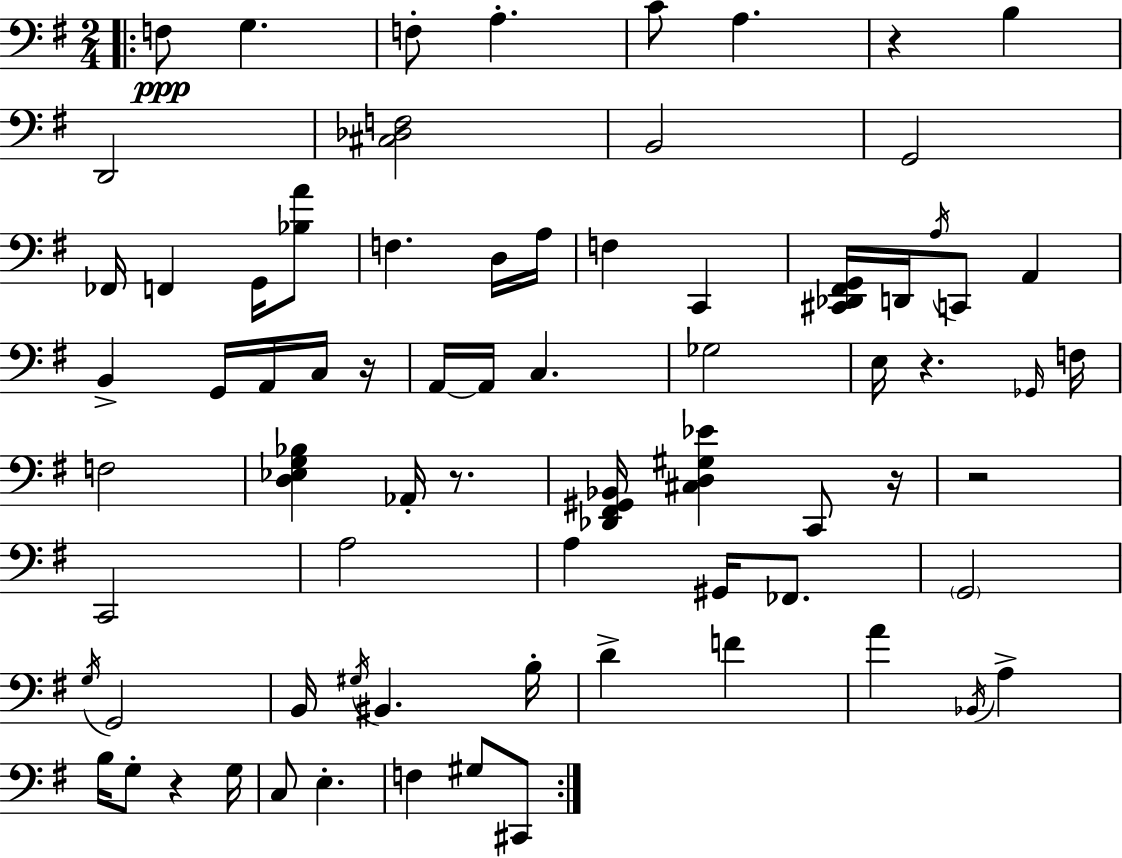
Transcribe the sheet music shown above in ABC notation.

X:1
T:
M:2/4
L:1/8
K:G clef=bass
|: !ppp!=F, G,3 | .=F, .A,3 | C A,3 | z2 B,2 |
D,,4 | [^C,_D,=F,]4 | B,,4 | G,,4 |
_F,,/2 =F,,2 G,,/2 [_B,A] | =F,3 D,/2 A,/2 | =F,2 C,,2 | [^C,,_D,,F,,G,,]/2 =D,,/2 {/A,/2} =C,, A,,2 |
!accent!B,,2 G,,/2 A,,/2 C,/2 z/2 | A,,/2- A,,/2 C,3 | _G,4 | E,/2 z3 {_G,,/2} =F,/2 |
=F,4 | [D,_E,G,_B,]2 ._A,,/2 z3/2 | [_D,,F,,^G,,_B,,]/2 [^C,=D,^G,_E]2 =C,, z/2 | z4 |
C,,4 | A,4 | A,2 ^G,,/2 _F,,3/2 | G,,4 |
{/G,/2} G,,4 | B,,/2 {/^G,/2} ^B,,3 .=B,/2 | !accent!D2 =F2 | A2 {/_B,,/2} !accent!A,2 |
B,/2 .G, z2 G,/2 | C, .E,3 | =F,2 ^G, ^C,, :|